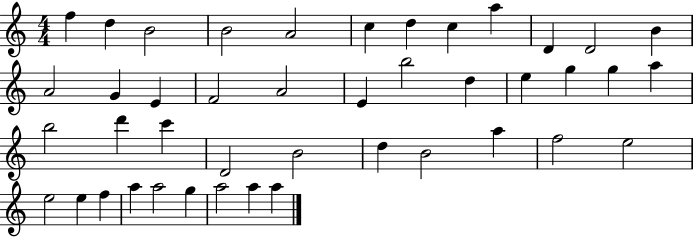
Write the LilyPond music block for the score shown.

{
  \clef treble
  \numericTimeSignature
  \time 4/4
  \key c \major
  f''4 d''4 b'2 | b'2 a'2 | c''4 d''4 c''4 a''4 | d'4 d'2 b'4 | \break a'2 g'4 e'4 | f'2 a'2 | e'4 b''2 d''4 | e''4 g''4 g''4 a''4 | \break b''2 d'''4 c'''4 | d'2 b'2 | d''4 b'2 a''4 | f''2 e''2 | \break e''2 e''4 f''4 | a''4 a''2 g''4 | a''2 a''4 a''4 | \bar "|."
}